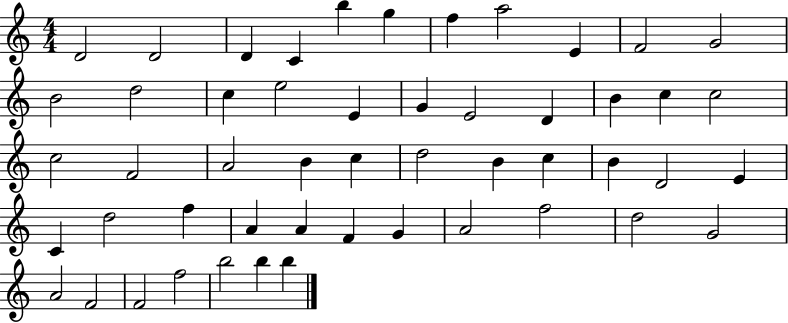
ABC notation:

X:1
T:
M:4/4
L:1/8
K:C
D4 D4 | D2 C2 b2 g2 | f2 a4 E2 | F4 G4 |
B4 d4 | c2 e4 E2 | G2 E4 D2 | B2 c2 c4 |
c4 F4 | A4 B2 c2 | d4 B2 c2 | B2 D4 E2 |
C2 d4 f2 | A2 A2 F2 G2 | A4 f4 | d4 G4 |
A4 F4 | F4 f4 | b4 b2 b2 |]